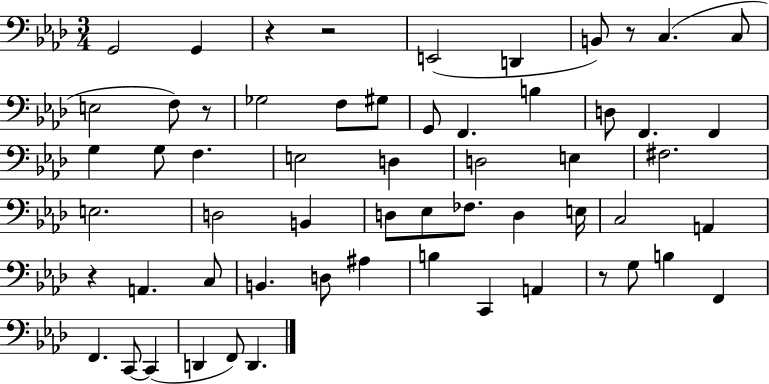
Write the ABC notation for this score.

X:1
T:
M:3/4
L:1/8
K:Ab clef=bass
G,,4 G,,2 | z2 z4 | (=E,,4 =D,,2 | =B,,) z (C,3 C, |
=E,4 F,) z | _G,4 F, ^G, | G,, F,,3 =B,2 | =D, F,,3 F,,2 |
G,2 G, F,3 | =E,4 =D,2 | =D,4 =E,2 | ^F,6 |
=E,6 | =D,4 =B,,2 | =D, E, _F,3/2 =D,2 =E,/2 | C,4 =A,,2 |
z2 =A,,3 C, | =B,,3 =D, ^A,2 | =B,2 C,,2 =A,,2 | z G, =B,2 F,,2 |
F,,3 C,,- (C,,2 | =D,,2 F,,) =D,,3 |]